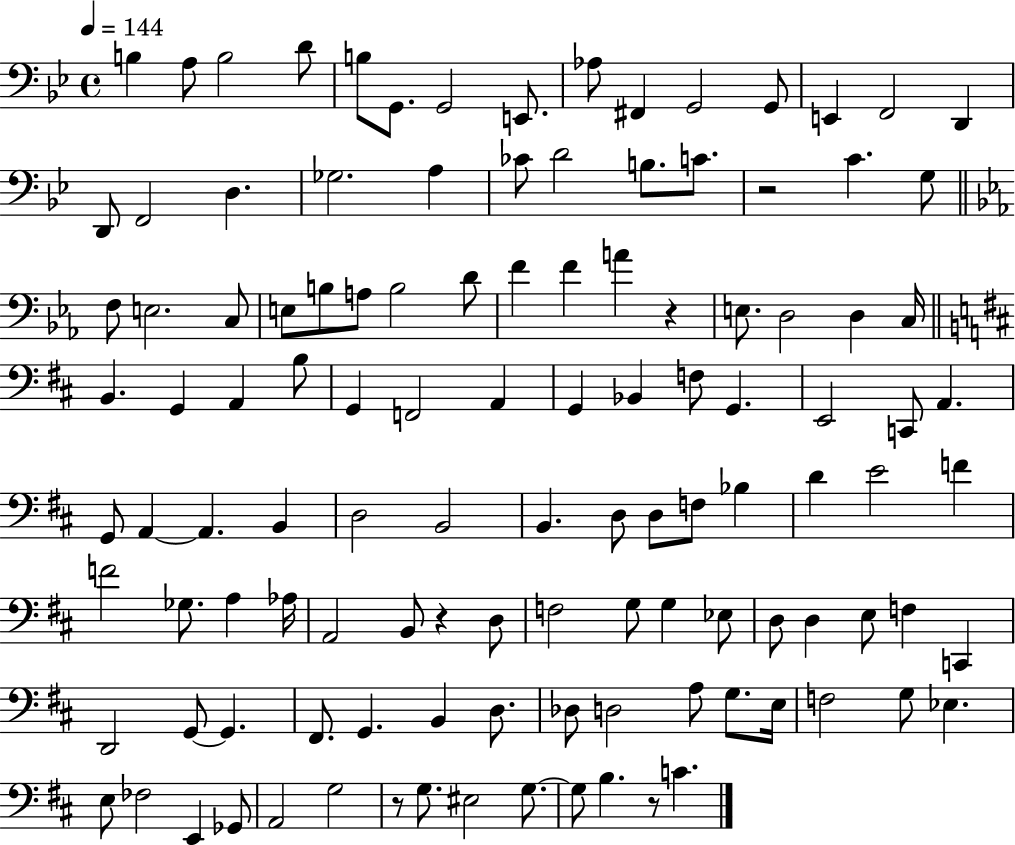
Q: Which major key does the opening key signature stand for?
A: Bb major